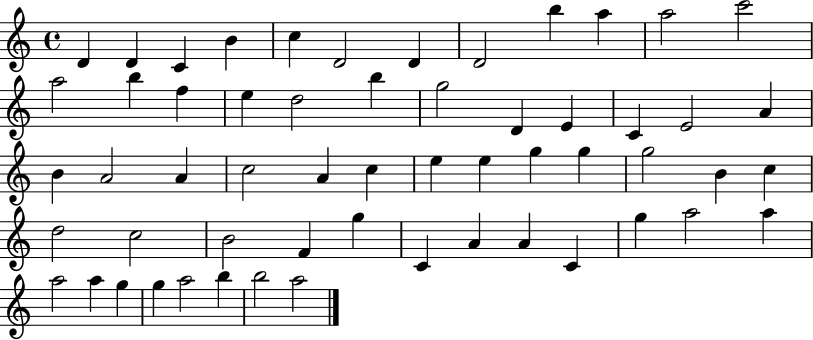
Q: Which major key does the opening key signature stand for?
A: C major